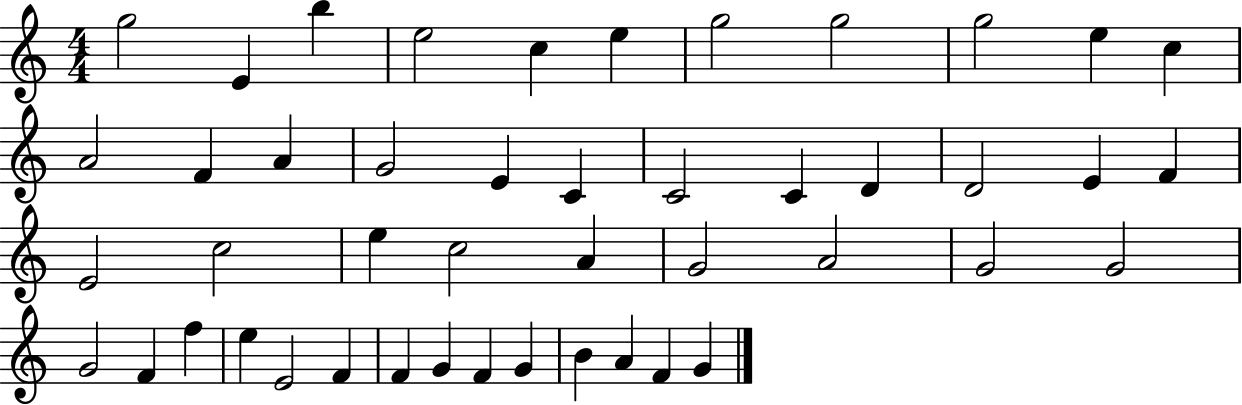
G5/h E4/q B5/q E5/h C5/q E5/q G5/h G5/h G5/h E5/q C5/q A4/h F4/q A4/q G4/h E4/q C4/q C4/h C4/q D4/q D4/h E4/q F4/q E4/h C5/h E5/q C5/h A4/q G4/h A4/h G4/h G4/h G4/h F4/q F5/q E5/q E4/h F4/q F4/q G4/q F4/q G4/q B4/q A4/q F4/q G4/q